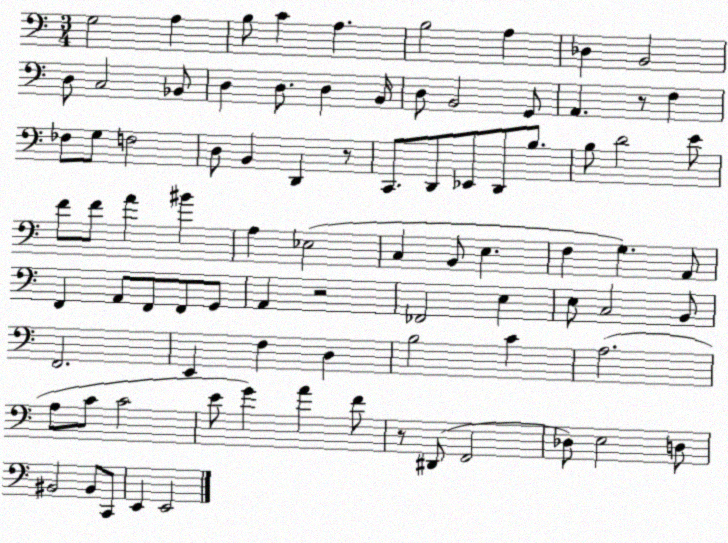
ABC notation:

X:1
T:
M:3/4
L:1/8
K:C clef=bass
G,4 A,2 | B, C2 A,3 | B,4 A,2 | _D,2 B,,4 |
D, C,4 _B,, | D,2 D,3/2 D,2 B,,/2 | D, B,,4 G,, | A,,3 z F,2 |
_F, G, =F,4 | D, B,,2 D,,2 z | C,,3/2 D,, _E,, D,, B,3/2 | B, D4 E |
F F A2 ^B2 | A,2 (_E,4 | C,2 B,, E,3 | F,2 G,3) A,, |
F,,2 A,, F,, F,, G,, | A,,2 z4 | _F,,4 E,2 | E, C,4 B,, |
F,,6 | E,,2 F,2 D,2 | B,4 C2 | (A,6 |
A, C C4 | E G2) A2 F | z (^D,, F,,4 | _D,) E,4 =D, |
^B,,4 ^B,, C,, | E,,2 E,,4 |]